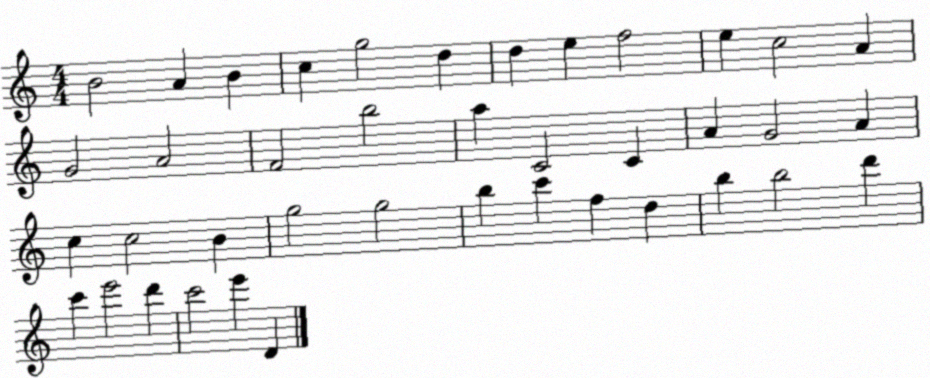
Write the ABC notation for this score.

X:1
T:
M:4/4
L:1/8
K:C
B4 A2 B2 | c2 g4 d2 | d2 e2 f4 | e2 c4 A2 |
G4 A4 | F4 b4 | a2 C4 C2 | A2 G4 A2 |
c2 c4 B2 | g4 g4 | b2 c'2 f2 d2 | b2 b4 d'2 |
c'2 e'4 d'2 | c'4 e'2 D2 |]